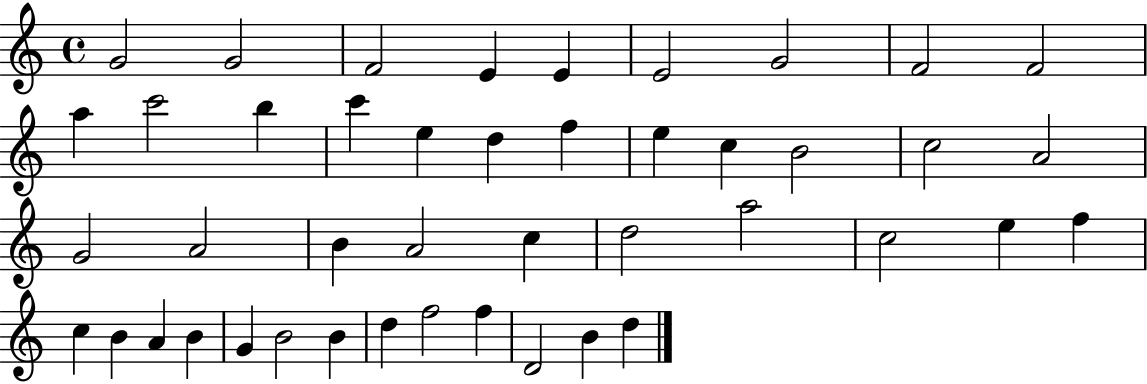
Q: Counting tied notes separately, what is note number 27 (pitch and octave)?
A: D5